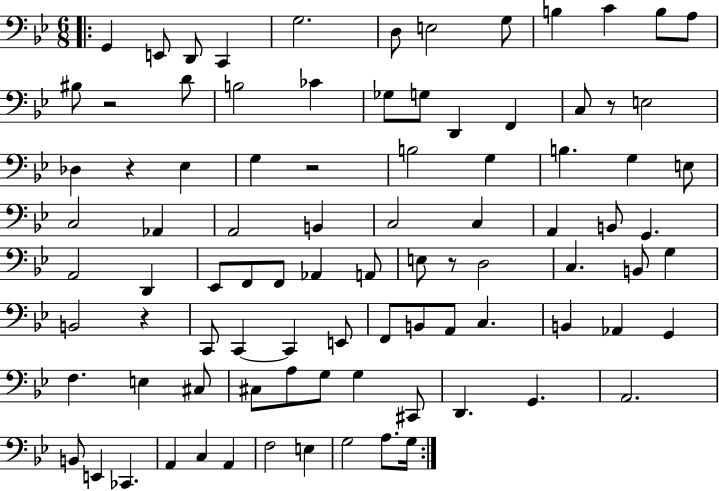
X:1
T:
M:6/8
L:1/8
K:Bb clef=bass
|: G,,2 =E,, D,, C,,2 | G,6 | D, =E,4 G, | =B,2 C2 =B, A, |
^B, z4 D | =B,4 _C2 | _G, =G, D,,2 F,,2 | C, z =E,4 |
_D,2 z2 E,2 | G,2 z4 | =B,4 G,2 | =B,3 G,2 =E, |
C,4 _A,,2 | A,,4 =B,,2 | C,4 C,2 | A,,2 =B,, G,,3 |
A,,4 D,,2 | E,, F,, F,, _A,,2 =A,, | =E, z D,4 | C,3 =B,, G,2 |
=B,,4 z2 | C,, C,,2- C,,2 =E,, | F,, =B,, A,, C,3 | =B,,2 _A,,2 G,,2 |
F,3 =E,2 ^C, | ^C, A, G, G,2 ^C,, | D,,3 G,,3 | A,,6 |
=B,, =E,,2 _C,,3 | A,,2 C,2 A,,2 | F,4 =E,2 | G,4 A,3/2 G,/2 :|